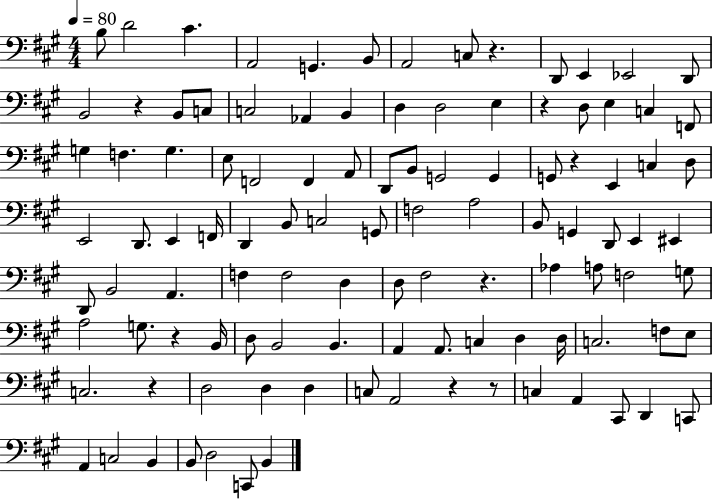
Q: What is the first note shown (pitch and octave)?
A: B3